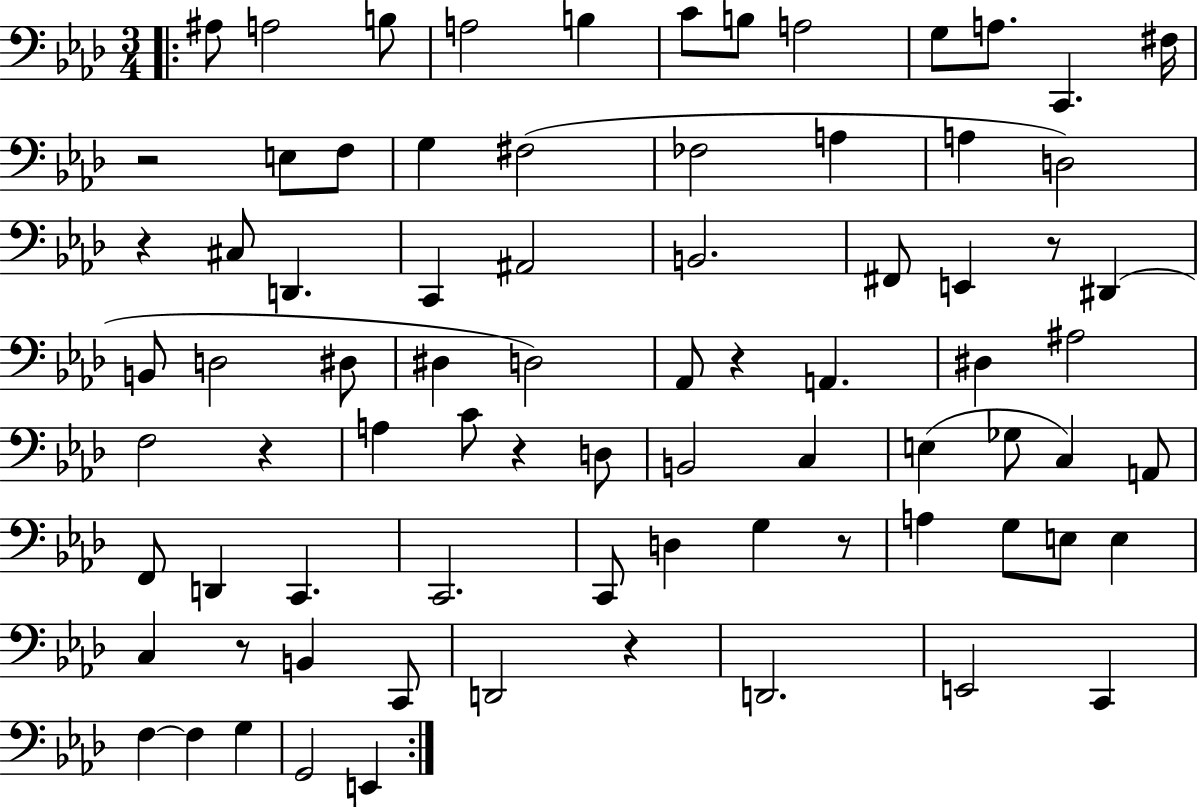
A#3/e A3/h B3/e A3/h B3/q C4/e B3/e A3/h G3/e A3/e. C2/q. F#3/s R/h E3/e F3/e G3/q F#3/h Fb3/h A3/q A3/q D3/h R/q C#3/e D2/q. C2/q A#2/h B2/h. F#2/e E2/q R/e D#2/q B2/e D3/h D#3/e D#3/q D3/h Ab2/e R/q A2/q. D#3/q A#3/h F3/h R/q A3/q C4/e R/q D3/e B2/h C3/q E3/q Gb3/e C3/q A2/e F2/e D2/q C2/q. C2/h. C2/e D3/q G3/q R/e A3/q G3/e E3/e E3/q C3/q R/e B2/q C2/e D2/h R/q D2/h. E2/h C2/q F3/q F3/q G3/q G2/h E2/q